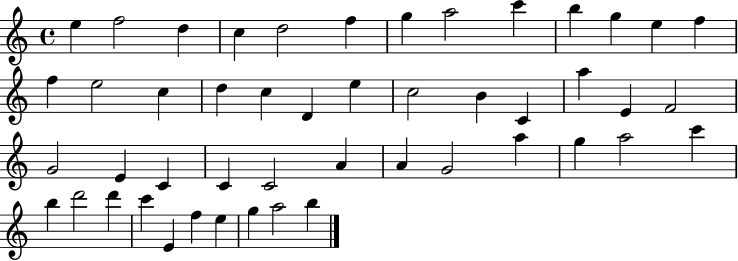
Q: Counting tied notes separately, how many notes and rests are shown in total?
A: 48